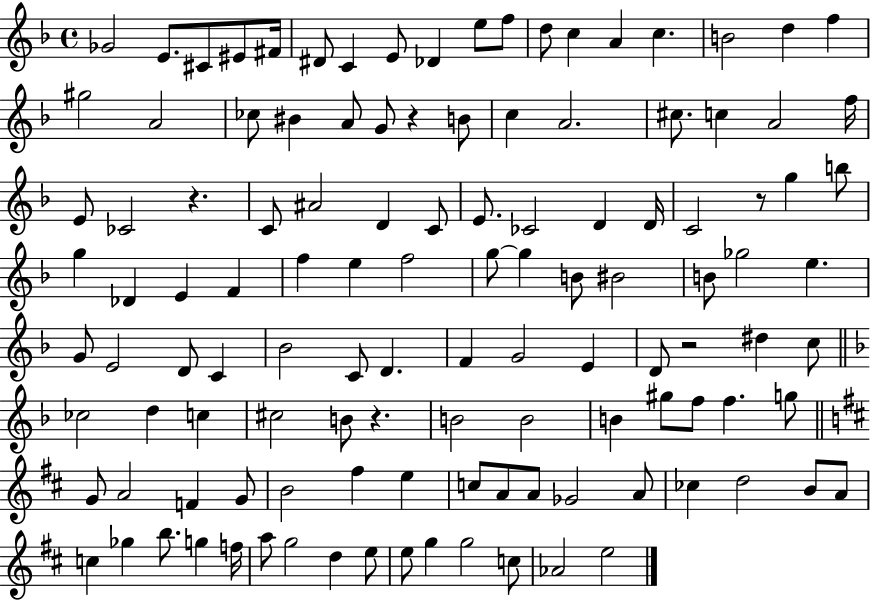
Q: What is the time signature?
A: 4/4